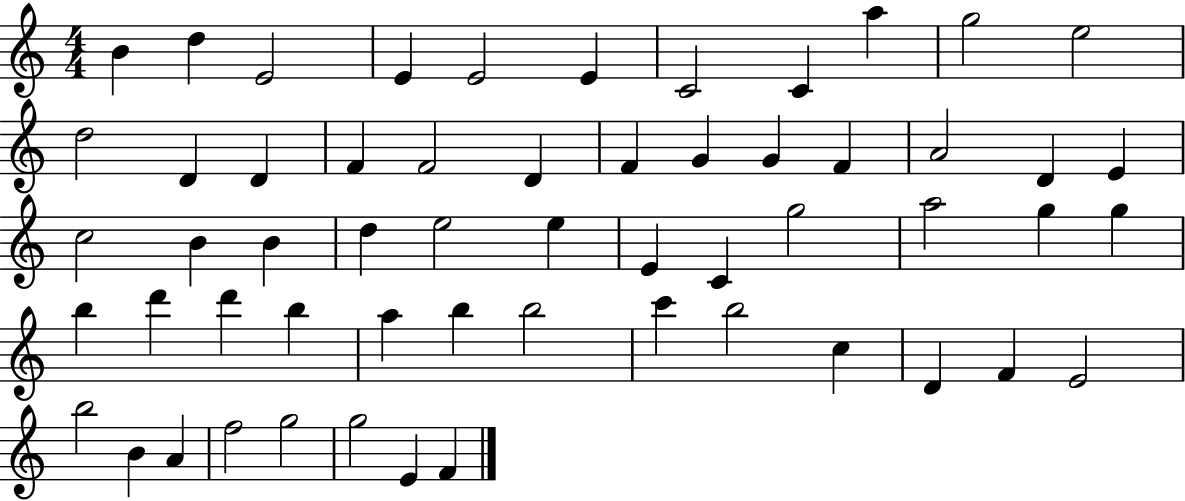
{
  \clef treble
  \numericTimeSignature
  \time 4/4
  \key c \major
  b'4 d''4 e'2 | e'4 e'2 e'4 | c'2 c'4 a''4 | g''2 e''2 | \break d''2 d'4 d'4 | f'4 f'2 d'4 | f'4 g'4 g'4 f'4 | a'2 d'4 e'4 | \break c''2 b'4 b'4 | d''4 e''2 e''4 | e'4 c'4 g''2 | a''2 g''4 g''4 | \break b''4 d'''4 d'''4 b''4 | a''4 b''4 b''2 | c'''4 b''2 c''4 | d'4 f'4 e'2 | \break b''2 b'4 a'4 | f''2 g''2 | g''2 e'4 f'4 | \bar "|."
}